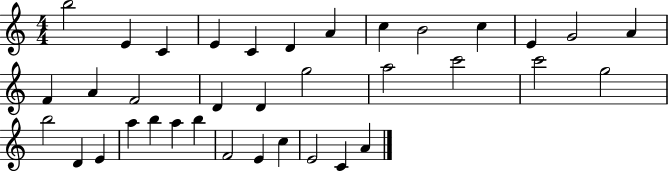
B5/h E4/q C4/q E4/q C4/q D4/q A4/q C5/q B4/h C5/q E4/q G4/h A4/q F4/q A4/q F4/h D4/q D4/q G5/h A5/h C6/h C6/h G5/h B5/h D4/q E4/q A5/q B5/q A5/q B5/q F4/h E4/q C5/q E4/h C4/q A4/q